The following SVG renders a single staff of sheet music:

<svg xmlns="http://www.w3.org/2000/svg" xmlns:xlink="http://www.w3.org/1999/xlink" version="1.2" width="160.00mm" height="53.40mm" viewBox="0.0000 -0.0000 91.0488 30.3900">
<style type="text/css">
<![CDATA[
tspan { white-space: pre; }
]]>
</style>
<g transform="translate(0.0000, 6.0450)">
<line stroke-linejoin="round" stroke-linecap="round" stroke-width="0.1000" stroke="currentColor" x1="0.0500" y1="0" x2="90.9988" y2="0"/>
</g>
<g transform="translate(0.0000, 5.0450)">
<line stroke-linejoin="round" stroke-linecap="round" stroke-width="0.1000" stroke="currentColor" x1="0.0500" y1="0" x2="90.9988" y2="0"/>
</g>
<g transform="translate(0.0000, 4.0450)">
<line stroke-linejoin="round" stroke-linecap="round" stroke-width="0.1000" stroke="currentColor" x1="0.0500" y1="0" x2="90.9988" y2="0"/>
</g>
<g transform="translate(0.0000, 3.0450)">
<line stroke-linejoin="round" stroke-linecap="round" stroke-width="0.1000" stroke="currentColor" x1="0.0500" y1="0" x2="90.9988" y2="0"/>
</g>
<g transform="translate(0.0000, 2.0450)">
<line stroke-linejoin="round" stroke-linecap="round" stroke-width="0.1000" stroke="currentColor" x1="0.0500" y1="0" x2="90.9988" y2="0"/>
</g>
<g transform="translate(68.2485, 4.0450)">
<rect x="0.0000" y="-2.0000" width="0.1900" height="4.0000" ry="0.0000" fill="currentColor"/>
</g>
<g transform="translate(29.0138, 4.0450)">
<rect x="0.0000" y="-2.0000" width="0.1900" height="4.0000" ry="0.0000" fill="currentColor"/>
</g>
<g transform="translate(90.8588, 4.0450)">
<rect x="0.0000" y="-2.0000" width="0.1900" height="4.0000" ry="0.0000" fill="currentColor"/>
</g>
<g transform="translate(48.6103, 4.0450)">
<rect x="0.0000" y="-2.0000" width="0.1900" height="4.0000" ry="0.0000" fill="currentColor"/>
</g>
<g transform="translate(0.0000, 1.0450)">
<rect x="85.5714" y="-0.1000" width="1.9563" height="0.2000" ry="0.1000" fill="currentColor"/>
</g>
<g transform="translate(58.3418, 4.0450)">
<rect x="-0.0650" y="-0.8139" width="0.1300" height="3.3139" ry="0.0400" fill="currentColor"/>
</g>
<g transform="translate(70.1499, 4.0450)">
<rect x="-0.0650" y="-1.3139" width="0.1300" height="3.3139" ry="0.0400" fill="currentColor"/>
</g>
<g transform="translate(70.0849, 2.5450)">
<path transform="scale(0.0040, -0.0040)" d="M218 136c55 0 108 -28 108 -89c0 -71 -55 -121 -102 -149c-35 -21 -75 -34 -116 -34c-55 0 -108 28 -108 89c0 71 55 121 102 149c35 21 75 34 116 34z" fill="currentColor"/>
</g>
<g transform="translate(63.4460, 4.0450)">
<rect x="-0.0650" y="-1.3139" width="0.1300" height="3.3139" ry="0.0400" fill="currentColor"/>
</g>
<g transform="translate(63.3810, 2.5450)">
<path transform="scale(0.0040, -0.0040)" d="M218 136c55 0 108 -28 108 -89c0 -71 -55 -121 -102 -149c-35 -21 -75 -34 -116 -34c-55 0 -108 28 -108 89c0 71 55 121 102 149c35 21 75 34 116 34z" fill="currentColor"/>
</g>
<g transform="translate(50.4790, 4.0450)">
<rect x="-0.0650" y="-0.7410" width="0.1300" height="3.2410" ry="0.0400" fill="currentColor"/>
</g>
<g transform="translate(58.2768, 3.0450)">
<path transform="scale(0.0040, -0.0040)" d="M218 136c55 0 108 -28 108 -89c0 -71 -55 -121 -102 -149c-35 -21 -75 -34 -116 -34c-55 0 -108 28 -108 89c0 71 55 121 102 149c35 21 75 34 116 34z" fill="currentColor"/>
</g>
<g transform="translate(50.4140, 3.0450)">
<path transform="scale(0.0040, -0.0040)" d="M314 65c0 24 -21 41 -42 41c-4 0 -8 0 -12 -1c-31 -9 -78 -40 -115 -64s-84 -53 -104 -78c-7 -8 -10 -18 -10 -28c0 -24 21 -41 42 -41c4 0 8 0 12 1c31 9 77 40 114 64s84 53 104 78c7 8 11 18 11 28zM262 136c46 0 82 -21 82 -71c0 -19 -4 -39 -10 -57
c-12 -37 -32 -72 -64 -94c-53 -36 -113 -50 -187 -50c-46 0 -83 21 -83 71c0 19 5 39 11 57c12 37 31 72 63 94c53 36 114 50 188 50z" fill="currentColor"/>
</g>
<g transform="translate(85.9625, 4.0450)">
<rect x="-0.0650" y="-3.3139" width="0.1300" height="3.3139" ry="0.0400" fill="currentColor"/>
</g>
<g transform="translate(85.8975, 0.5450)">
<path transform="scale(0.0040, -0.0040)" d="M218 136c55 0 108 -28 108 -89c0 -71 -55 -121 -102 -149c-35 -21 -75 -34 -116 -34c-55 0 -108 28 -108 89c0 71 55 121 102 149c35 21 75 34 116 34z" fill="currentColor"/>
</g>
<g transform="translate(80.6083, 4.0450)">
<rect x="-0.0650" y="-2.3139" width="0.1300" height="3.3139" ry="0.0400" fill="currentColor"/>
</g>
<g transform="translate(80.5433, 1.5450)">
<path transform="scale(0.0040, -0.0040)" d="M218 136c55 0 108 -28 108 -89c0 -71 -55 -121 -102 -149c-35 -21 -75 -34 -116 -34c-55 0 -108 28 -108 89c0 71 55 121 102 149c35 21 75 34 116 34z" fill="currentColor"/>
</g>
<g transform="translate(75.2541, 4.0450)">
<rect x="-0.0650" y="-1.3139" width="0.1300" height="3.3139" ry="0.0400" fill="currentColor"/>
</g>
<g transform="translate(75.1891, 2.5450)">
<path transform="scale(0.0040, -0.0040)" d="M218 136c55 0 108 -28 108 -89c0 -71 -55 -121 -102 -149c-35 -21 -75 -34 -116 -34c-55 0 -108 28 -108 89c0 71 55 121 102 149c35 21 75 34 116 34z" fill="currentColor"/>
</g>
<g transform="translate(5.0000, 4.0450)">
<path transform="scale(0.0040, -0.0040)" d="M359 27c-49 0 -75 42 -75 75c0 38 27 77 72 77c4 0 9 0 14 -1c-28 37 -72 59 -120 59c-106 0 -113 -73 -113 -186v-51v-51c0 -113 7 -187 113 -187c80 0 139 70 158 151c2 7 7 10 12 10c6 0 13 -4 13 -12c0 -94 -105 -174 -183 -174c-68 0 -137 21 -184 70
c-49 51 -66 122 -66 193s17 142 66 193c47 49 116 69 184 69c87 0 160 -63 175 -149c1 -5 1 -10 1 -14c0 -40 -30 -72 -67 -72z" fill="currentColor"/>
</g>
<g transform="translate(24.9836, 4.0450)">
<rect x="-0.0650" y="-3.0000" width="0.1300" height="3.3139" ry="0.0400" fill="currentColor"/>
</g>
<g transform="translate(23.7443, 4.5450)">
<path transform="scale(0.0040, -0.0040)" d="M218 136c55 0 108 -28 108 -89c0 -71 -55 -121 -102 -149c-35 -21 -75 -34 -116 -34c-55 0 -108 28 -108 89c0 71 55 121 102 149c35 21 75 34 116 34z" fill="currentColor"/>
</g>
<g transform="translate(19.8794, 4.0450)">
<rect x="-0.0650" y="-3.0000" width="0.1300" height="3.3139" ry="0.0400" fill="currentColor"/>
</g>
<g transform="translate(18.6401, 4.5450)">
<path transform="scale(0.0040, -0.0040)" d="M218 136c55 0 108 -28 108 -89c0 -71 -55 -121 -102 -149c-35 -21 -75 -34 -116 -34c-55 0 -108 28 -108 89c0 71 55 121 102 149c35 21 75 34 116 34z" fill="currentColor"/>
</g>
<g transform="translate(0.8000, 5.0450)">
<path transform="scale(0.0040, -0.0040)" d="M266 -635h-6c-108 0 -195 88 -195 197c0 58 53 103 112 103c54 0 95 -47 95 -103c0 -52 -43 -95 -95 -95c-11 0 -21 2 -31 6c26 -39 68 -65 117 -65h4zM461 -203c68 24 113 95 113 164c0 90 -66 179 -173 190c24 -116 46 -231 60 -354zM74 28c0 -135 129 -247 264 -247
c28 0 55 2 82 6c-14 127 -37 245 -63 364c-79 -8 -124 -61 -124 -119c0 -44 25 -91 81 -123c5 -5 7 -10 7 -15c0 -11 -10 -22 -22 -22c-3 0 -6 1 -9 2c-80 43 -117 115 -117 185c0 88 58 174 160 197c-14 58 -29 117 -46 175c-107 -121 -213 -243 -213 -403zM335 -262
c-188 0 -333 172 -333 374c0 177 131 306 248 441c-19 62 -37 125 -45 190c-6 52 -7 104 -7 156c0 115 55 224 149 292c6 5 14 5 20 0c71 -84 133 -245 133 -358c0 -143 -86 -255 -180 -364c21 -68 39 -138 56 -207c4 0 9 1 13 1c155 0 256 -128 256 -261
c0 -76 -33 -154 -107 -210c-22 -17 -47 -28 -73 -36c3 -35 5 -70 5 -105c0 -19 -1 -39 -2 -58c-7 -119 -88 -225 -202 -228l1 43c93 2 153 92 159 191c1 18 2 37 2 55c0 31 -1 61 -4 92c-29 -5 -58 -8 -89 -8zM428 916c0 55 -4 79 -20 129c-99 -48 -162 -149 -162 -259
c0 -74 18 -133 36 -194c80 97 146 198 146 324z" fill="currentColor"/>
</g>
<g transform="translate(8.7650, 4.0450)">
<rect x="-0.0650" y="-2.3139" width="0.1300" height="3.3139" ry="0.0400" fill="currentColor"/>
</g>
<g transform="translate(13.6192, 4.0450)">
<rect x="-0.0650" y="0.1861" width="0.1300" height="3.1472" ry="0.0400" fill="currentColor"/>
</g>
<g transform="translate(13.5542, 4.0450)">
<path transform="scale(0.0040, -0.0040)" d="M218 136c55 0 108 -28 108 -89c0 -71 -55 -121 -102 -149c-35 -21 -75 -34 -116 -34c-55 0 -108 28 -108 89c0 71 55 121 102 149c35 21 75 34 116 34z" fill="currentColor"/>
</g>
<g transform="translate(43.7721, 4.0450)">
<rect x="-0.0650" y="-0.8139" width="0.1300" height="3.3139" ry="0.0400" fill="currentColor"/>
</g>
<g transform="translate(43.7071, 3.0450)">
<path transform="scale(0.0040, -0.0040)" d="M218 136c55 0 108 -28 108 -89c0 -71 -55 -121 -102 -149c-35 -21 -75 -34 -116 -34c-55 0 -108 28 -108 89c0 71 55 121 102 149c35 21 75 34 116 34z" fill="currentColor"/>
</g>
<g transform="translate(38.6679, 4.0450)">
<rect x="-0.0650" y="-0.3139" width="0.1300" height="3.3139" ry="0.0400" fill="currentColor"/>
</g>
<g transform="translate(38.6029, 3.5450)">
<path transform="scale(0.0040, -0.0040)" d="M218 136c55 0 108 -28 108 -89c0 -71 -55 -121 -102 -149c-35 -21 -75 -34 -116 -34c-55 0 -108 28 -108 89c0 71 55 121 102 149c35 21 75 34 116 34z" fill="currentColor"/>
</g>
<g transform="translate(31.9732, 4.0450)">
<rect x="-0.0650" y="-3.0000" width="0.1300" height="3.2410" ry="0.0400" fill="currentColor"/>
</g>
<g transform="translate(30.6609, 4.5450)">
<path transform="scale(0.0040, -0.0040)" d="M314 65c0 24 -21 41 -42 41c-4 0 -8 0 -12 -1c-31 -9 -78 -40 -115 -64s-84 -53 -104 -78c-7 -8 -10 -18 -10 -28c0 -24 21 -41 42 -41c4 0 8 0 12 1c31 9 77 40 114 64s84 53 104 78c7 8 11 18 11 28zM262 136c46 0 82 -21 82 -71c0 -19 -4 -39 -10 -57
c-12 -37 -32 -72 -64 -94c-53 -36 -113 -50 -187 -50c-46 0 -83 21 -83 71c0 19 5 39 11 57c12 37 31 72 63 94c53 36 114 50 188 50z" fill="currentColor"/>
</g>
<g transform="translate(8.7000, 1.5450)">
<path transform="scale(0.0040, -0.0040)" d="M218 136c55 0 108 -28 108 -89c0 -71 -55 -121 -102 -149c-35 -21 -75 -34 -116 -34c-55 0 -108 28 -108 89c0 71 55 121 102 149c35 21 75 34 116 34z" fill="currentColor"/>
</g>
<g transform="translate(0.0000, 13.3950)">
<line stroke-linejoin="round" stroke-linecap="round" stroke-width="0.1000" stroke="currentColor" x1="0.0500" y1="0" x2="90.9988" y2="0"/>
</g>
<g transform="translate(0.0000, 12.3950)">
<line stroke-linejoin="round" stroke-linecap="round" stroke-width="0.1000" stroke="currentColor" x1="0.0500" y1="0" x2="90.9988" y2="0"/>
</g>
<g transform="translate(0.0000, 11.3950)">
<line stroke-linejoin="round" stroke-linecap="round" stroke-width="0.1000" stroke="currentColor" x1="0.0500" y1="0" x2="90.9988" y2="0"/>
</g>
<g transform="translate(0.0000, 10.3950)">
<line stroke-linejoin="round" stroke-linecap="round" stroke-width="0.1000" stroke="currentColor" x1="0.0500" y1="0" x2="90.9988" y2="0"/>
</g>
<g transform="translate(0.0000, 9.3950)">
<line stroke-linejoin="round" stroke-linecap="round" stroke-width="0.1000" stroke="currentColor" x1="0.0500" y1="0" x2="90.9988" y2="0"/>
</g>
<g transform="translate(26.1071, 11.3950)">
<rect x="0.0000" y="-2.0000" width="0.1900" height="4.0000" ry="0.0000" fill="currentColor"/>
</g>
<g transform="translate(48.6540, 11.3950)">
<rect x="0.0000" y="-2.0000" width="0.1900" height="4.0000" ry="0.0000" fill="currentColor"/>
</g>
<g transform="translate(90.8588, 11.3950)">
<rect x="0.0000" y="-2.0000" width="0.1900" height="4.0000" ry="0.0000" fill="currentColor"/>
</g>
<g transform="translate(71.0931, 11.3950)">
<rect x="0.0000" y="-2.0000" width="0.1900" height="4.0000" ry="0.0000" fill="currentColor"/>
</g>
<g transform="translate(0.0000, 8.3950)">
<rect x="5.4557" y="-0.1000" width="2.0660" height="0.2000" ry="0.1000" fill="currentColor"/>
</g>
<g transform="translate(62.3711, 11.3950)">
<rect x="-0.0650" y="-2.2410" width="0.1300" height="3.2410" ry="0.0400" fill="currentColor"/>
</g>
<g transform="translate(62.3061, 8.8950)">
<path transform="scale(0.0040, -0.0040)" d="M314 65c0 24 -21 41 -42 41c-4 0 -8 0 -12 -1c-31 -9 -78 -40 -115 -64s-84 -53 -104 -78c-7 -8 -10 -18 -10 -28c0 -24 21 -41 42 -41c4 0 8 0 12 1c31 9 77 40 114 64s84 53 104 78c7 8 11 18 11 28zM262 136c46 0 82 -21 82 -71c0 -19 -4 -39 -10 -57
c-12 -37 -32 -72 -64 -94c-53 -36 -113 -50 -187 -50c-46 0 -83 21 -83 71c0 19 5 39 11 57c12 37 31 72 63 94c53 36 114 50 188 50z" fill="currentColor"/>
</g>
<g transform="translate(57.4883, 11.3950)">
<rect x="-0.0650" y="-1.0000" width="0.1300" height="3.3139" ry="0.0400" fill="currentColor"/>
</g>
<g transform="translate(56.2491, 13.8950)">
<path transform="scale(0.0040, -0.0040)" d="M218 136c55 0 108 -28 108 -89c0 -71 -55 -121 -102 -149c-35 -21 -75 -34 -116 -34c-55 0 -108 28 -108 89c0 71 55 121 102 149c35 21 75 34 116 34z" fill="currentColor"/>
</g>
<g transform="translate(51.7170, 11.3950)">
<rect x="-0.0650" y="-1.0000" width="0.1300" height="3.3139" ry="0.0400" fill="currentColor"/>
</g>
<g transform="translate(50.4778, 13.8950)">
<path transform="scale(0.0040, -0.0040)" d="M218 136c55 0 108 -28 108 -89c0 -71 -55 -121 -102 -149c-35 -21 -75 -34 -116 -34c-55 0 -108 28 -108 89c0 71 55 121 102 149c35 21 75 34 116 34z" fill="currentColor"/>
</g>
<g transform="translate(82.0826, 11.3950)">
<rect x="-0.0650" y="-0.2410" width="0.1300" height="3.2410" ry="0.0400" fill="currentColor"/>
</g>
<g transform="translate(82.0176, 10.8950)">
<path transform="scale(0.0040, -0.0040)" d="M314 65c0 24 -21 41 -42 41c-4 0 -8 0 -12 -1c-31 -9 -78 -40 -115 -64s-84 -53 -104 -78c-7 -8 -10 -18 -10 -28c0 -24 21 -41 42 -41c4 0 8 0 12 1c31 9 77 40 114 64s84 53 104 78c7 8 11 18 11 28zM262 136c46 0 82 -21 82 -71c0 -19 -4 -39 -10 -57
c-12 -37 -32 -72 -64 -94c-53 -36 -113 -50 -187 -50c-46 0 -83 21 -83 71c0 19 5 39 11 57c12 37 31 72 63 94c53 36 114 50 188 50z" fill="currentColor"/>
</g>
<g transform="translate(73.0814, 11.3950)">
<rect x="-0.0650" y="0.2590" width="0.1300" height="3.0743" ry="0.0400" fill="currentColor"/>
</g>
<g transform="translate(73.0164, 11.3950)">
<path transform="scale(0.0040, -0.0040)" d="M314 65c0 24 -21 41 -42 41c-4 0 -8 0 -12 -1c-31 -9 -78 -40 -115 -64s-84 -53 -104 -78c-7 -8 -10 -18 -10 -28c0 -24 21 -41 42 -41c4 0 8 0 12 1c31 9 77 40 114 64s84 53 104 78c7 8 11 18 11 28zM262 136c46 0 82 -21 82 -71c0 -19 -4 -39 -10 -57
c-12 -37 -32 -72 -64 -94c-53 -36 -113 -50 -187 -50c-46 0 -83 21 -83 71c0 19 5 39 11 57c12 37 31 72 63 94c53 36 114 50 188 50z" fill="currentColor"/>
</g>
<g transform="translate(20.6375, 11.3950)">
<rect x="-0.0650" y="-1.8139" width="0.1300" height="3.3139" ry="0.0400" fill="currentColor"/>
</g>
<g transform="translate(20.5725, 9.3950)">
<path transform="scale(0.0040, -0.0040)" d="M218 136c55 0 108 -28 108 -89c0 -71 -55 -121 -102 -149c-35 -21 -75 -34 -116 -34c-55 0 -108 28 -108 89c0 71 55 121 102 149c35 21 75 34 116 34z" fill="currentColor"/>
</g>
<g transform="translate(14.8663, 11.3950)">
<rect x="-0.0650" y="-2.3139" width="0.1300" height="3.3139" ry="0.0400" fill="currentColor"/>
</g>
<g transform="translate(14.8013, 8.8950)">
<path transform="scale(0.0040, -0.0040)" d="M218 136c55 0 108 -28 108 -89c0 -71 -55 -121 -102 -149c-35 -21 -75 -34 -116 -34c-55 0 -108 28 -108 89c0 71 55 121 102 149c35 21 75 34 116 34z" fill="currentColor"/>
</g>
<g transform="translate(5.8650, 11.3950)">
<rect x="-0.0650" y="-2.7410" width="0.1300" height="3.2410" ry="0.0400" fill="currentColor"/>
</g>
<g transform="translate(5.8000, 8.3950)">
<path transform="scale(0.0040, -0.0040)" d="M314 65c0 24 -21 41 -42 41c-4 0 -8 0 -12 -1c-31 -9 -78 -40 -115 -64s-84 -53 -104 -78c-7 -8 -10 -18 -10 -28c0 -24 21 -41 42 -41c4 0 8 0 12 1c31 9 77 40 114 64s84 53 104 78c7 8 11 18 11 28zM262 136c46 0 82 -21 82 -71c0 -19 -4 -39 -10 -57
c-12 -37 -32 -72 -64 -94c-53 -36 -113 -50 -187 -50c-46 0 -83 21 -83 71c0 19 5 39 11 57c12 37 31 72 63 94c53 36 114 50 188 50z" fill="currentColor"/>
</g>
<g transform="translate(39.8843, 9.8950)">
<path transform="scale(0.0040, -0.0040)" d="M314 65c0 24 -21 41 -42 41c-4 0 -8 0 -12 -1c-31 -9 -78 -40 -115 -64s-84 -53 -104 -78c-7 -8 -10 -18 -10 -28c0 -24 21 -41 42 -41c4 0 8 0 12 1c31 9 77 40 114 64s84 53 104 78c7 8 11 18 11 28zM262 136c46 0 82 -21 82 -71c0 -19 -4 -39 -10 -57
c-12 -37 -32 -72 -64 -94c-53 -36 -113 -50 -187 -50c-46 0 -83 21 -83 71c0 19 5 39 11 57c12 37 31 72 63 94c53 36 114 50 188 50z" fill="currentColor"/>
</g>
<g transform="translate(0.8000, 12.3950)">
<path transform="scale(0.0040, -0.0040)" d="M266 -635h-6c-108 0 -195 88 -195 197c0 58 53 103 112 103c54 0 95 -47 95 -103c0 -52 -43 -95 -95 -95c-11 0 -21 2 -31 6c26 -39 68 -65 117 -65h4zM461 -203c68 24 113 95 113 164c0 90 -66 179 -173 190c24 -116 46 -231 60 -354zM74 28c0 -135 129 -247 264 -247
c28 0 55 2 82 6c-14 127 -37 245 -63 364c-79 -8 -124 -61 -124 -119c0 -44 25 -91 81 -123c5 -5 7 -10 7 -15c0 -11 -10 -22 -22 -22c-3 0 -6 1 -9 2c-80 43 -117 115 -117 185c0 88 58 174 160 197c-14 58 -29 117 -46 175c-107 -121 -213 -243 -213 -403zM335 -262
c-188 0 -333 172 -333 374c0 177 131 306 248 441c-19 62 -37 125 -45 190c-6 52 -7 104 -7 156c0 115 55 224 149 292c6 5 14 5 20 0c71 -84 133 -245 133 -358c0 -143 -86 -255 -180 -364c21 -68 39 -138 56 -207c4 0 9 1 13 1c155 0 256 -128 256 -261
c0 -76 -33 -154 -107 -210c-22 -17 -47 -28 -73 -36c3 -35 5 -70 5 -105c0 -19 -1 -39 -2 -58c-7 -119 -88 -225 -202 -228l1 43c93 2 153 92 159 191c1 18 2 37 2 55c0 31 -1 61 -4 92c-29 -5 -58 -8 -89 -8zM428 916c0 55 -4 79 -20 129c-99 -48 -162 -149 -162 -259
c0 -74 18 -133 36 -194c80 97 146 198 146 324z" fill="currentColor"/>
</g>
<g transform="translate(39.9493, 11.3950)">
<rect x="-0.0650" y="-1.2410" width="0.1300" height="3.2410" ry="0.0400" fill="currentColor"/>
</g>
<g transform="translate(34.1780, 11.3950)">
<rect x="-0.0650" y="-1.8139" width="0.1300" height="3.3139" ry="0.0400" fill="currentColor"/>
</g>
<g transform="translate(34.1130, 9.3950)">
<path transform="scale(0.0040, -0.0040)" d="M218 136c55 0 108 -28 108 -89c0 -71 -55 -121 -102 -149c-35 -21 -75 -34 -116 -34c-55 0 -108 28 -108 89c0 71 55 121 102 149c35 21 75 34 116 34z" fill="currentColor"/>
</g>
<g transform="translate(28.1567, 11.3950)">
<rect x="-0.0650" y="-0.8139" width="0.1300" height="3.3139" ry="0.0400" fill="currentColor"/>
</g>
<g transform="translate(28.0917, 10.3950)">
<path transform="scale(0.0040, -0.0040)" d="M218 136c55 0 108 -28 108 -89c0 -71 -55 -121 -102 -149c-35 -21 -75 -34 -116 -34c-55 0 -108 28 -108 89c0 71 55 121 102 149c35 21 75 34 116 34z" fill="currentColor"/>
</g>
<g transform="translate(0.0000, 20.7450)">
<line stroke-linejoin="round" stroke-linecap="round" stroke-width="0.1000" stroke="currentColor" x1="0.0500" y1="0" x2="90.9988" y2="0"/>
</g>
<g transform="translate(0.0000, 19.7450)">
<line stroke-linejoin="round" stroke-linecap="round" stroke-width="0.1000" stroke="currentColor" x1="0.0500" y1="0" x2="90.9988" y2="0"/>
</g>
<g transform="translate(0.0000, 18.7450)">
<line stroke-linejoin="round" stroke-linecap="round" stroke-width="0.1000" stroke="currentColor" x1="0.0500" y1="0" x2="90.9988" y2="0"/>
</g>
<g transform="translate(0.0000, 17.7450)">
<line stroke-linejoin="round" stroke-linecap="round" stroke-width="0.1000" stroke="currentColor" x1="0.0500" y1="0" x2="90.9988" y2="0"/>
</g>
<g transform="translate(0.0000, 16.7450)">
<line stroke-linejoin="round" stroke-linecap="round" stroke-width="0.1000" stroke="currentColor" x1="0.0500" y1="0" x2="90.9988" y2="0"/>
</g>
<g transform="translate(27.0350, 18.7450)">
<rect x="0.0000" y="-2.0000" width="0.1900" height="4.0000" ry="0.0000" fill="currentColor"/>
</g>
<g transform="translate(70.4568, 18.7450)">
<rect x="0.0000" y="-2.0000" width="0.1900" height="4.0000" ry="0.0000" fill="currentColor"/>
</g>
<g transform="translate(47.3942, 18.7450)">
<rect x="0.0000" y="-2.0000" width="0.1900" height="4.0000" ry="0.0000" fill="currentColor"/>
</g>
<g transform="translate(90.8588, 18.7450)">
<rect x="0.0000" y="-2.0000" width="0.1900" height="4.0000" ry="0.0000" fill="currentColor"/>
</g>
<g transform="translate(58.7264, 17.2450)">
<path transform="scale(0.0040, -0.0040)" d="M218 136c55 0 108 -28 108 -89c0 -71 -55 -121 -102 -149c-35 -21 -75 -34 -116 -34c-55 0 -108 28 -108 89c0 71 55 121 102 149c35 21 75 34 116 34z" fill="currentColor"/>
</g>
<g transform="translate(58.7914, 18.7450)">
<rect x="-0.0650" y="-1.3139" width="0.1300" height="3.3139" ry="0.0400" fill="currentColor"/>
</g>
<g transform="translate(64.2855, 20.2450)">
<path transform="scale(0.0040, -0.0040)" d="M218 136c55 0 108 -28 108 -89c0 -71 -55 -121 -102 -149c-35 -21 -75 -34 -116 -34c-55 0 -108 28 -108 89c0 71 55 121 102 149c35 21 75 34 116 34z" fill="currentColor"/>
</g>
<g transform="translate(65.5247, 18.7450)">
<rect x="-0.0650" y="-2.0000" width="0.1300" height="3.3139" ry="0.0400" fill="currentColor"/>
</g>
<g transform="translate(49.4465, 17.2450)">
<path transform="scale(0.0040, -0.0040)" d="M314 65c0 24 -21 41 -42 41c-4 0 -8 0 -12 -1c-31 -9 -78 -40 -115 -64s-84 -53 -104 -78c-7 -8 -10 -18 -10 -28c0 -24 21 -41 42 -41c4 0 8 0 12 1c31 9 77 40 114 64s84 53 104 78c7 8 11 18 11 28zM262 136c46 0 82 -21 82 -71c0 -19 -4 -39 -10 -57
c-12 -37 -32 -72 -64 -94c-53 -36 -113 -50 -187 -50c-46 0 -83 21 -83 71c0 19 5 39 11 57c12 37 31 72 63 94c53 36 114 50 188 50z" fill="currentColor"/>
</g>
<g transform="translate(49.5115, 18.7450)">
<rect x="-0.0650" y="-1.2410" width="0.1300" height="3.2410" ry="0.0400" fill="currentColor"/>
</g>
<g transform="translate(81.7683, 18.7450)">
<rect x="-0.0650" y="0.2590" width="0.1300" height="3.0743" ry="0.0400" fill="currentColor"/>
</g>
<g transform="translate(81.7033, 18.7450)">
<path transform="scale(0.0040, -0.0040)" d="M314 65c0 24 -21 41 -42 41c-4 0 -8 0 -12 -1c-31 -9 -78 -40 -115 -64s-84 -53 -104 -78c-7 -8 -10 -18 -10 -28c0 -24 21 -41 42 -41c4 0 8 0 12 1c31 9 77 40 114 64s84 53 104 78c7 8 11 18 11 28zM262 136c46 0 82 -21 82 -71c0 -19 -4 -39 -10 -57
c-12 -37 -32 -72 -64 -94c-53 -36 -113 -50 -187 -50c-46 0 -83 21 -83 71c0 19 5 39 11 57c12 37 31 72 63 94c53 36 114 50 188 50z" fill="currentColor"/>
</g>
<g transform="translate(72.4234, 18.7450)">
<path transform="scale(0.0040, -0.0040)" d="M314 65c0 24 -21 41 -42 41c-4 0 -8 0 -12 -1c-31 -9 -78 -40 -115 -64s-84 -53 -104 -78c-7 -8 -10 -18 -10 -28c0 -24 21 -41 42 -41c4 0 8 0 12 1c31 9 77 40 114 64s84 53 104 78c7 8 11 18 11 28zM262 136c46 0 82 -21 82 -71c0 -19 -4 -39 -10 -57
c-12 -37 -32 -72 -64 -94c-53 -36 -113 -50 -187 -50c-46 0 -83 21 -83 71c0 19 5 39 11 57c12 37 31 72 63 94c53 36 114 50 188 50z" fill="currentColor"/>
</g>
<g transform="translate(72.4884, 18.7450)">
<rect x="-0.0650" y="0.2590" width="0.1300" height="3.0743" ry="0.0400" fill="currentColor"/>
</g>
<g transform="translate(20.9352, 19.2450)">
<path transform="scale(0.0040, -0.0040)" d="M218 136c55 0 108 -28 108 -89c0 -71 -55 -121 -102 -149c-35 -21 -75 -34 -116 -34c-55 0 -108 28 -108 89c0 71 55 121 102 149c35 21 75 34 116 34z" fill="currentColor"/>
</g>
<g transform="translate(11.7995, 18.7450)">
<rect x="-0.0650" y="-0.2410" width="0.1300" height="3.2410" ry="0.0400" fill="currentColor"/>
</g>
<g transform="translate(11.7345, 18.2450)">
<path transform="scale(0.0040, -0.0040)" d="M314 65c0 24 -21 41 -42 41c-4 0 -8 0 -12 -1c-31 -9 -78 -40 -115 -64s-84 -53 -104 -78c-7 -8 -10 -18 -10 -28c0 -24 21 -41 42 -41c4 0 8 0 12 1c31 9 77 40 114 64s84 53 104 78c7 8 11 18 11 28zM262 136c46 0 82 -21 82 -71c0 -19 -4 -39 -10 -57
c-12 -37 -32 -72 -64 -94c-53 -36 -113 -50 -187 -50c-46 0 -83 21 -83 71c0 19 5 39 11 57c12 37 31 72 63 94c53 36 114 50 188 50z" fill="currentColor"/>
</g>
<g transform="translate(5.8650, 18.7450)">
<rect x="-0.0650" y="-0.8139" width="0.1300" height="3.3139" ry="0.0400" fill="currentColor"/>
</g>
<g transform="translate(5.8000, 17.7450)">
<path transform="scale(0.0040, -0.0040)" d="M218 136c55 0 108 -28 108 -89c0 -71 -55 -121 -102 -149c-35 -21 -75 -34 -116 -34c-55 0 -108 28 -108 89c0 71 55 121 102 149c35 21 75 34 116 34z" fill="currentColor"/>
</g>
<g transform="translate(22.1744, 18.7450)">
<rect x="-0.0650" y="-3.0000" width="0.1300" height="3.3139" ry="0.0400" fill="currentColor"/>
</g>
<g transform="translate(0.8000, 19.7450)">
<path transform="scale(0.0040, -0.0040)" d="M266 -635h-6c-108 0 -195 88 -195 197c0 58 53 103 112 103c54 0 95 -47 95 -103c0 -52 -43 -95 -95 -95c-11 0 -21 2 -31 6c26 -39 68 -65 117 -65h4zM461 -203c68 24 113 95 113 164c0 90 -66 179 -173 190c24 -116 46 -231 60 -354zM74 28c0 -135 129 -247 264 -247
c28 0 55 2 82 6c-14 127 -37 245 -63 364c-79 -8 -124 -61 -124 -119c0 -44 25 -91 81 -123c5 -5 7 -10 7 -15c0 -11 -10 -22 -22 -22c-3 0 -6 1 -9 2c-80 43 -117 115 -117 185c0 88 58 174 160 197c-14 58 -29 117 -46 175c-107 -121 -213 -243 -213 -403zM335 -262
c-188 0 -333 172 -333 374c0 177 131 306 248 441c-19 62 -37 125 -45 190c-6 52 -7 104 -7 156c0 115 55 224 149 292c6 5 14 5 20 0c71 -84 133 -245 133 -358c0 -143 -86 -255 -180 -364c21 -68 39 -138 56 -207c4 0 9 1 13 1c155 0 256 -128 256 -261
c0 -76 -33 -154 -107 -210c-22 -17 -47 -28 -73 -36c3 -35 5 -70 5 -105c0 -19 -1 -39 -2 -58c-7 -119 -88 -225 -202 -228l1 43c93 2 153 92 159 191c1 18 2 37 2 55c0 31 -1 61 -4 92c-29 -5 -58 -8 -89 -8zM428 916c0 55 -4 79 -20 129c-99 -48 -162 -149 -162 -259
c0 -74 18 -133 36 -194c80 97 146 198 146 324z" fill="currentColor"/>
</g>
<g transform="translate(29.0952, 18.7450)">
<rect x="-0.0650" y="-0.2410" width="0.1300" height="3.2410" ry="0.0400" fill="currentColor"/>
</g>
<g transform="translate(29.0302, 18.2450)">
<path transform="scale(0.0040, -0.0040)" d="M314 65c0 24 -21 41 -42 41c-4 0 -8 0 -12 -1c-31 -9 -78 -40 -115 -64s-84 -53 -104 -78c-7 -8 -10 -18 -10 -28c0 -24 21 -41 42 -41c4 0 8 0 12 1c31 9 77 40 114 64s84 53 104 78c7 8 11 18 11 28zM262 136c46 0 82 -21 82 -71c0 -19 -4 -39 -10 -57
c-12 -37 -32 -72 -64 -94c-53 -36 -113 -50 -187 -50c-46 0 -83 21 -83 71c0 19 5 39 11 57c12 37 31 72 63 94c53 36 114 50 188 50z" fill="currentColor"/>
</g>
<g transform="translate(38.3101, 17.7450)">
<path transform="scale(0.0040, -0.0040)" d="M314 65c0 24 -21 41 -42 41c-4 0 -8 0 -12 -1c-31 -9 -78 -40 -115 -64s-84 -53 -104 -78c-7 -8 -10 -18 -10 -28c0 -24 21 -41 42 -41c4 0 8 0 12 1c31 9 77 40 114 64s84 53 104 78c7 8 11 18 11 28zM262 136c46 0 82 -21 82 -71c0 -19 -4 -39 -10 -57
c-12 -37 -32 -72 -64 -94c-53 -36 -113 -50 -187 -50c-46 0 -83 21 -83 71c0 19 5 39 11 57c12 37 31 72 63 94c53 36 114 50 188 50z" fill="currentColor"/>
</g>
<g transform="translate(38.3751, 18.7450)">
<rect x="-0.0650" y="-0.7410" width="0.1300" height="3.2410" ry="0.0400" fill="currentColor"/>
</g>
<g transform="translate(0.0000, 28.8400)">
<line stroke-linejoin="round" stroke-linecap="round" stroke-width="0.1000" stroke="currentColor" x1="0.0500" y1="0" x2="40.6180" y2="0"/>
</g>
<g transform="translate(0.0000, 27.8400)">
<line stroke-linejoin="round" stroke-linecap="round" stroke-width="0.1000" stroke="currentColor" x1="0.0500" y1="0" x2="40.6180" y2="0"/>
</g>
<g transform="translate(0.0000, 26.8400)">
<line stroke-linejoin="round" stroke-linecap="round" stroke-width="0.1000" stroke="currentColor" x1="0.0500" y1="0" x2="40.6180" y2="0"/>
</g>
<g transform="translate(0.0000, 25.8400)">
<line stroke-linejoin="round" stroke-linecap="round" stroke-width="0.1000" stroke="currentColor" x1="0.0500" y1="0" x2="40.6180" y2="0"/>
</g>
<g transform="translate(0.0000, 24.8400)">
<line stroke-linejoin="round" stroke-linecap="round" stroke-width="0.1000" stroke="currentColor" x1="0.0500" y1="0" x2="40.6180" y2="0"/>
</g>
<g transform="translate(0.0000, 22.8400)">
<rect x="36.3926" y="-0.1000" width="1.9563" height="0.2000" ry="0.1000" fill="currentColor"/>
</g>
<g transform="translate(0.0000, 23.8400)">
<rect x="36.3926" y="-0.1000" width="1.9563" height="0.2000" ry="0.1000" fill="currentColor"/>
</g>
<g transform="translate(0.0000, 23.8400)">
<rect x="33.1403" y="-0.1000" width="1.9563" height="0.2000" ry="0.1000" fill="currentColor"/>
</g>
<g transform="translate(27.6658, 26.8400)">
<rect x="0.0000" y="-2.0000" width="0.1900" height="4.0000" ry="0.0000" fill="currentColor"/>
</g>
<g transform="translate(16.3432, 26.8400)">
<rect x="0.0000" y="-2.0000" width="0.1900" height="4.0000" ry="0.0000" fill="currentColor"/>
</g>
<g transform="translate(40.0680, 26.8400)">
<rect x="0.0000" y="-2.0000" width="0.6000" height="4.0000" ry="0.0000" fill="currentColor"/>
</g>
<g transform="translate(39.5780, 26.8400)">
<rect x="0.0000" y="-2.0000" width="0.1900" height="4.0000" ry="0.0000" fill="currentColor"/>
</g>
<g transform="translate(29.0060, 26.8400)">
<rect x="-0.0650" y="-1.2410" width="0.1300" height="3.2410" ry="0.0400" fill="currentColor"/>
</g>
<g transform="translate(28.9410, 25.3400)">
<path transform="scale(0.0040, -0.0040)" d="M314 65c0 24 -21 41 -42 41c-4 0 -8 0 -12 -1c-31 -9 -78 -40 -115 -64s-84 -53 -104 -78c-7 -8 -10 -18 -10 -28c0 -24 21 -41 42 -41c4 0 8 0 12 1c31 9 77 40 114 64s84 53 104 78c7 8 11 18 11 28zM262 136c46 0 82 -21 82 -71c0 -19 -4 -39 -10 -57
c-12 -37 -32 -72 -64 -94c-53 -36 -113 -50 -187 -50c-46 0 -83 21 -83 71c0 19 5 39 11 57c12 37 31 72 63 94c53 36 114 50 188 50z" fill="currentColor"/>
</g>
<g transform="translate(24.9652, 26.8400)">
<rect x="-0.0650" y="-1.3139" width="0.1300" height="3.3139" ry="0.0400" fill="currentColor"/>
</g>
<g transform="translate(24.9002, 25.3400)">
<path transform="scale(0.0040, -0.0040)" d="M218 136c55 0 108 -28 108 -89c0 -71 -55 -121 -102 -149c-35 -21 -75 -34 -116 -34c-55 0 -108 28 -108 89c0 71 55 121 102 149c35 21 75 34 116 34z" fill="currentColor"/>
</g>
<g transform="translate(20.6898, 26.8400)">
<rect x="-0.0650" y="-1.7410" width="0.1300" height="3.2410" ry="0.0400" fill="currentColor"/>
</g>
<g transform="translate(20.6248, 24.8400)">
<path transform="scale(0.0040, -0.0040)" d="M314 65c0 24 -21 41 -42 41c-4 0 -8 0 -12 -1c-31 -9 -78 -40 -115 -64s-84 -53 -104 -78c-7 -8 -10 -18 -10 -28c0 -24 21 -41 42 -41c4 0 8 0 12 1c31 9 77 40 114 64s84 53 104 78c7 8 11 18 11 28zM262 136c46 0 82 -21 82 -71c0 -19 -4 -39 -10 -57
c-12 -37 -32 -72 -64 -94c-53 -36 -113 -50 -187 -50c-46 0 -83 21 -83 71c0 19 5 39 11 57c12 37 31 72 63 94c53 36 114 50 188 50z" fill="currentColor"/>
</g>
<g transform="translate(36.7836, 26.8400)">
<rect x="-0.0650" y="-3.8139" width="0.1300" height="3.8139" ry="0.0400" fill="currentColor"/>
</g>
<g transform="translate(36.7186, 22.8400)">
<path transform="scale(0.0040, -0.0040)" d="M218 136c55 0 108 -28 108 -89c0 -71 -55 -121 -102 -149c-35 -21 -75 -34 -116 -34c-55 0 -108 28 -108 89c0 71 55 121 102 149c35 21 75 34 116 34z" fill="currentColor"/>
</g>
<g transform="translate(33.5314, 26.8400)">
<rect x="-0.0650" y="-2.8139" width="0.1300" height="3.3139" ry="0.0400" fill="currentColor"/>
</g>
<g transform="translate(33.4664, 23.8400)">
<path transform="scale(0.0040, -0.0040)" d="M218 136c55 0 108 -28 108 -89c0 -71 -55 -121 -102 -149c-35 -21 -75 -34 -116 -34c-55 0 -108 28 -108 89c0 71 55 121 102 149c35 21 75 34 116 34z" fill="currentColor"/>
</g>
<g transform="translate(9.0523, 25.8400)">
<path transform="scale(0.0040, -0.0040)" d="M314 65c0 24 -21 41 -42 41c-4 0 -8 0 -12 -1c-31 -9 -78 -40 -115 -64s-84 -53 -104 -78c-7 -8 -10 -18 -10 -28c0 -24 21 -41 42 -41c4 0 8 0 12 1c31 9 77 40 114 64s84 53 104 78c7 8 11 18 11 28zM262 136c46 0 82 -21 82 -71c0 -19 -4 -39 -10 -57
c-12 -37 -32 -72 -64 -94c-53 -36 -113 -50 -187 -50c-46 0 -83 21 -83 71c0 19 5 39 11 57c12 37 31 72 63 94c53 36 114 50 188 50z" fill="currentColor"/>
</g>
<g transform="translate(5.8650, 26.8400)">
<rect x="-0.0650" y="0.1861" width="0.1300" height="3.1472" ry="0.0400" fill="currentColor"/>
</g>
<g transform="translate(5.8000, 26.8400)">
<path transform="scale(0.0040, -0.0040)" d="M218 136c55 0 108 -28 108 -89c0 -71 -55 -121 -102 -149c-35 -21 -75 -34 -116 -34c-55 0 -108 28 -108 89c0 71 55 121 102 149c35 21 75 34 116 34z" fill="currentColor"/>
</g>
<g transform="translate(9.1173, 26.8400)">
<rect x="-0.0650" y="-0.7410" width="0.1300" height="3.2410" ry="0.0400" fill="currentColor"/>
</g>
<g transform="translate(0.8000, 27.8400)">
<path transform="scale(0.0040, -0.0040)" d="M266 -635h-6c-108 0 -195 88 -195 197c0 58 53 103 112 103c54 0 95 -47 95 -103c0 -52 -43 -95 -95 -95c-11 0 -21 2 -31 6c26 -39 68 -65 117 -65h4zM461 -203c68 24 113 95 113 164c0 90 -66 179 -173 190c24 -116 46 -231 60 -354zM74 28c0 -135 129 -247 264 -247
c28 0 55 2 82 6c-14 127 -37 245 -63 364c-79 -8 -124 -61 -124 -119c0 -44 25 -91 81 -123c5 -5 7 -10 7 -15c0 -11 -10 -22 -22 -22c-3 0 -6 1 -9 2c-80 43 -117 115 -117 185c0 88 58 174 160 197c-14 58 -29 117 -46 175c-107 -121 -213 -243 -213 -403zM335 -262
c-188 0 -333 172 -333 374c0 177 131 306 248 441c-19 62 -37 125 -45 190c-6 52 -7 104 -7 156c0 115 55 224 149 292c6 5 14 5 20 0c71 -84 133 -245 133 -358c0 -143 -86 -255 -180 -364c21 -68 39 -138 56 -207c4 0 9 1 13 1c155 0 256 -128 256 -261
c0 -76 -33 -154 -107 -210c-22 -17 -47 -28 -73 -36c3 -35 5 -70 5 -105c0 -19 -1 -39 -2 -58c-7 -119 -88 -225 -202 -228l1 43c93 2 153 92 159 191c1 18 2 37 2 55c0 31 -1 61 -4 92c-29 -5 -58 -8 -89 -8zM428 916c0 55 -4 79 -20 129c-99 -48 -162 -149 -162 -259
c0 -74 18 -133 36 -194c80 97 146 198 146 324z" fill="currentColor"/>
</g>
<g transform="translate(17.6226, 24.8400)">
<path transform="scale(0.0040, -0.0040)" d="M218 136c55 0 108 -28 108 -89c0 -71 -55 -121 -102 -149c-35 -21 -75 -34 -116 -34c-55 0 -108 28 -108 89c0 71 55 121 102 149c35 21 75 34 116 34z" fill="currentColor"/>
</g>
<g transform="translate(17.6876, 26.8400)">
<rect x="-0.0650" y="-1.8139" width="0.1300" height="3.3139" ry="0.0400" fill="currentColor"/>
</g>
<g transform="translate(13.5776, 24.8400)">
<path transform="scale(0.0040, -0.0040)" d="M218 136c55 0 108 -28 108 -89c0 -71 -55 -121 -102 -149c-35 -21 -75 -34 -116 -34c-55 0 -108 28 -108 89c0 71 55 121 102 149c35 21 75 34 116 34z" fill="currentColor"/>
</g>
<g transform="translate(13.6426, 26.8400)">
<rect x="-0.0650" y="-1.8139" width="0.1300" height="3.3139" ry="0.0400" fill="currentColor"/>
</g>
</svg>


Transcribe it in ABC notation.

X:1
T:
M:C
L:1/8
K:C
g2 B2 A2 A2 | A4 c2 d2 | d4 d2 e2 | e2 e2 g2 b2 |
a4 g2 f2 | d2 f2 e4 | D2 D2 g4 | B4 c4 |
d2 c4 A2 | c4 d4 | e4 e2 F2 | B4 B4 |
B2 d4 f2 | f2 f4 e2 | e4 a2 c'2 |]